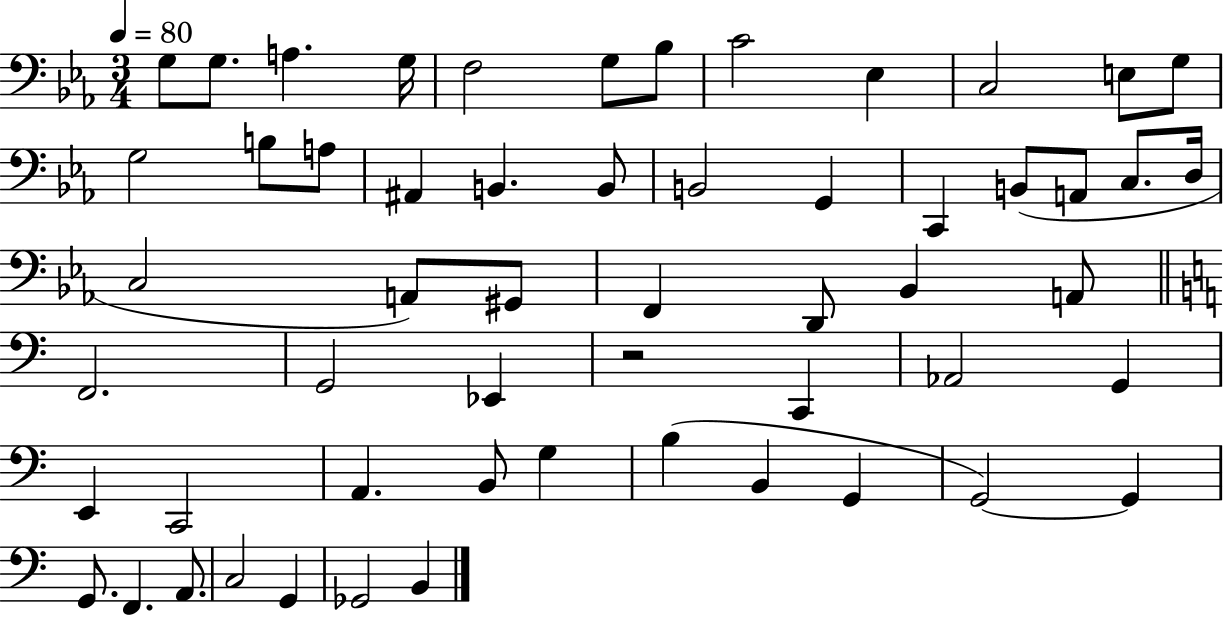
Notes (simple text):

G3/e G3/e. A3/q. G3/s F3/h G3/e Bb3/e C4/h Eb3/q C3/h E3/e G3/e G3/h B3/e A3/e A#2/q B2/q. B2/e B2/h G2/q C2/q B2/e A2/e C3/e. D3/s C3/h A2/e G#2/e F2/q D2/e Bb2/q A2/e F2/h. G2/h Eb2/q R/h C2/q Ab2/h G2/q E2/q C2/h A2/q. B2/e G3/q B3/q B2/q G2/q G2/h G2/q G2/e. F2/q. A2/e. C3/h G2/q Gb2/h B2/q